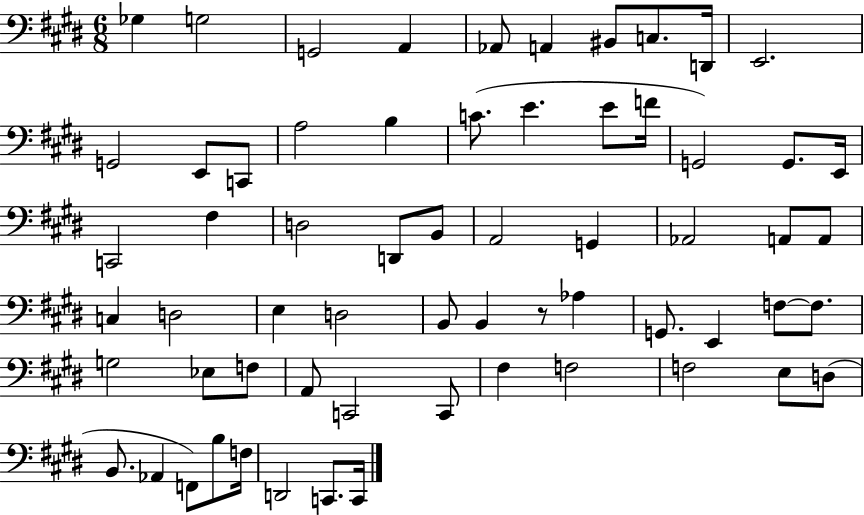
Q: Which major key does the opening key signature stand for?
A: E major